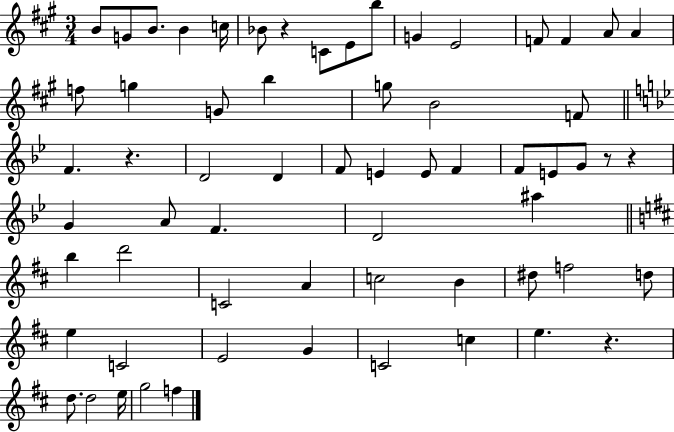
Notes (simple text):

B4/e G4/e B4/e. B4/q C5/s Bb4/e R/q C4/e E4/e B5/e G4/q E4/h F4/e F4/q A4/e A4/q F5/e G5/q G4/e B5/q G5/e B4/h F4/e F4/q. R/q. D4/h D4/q F4/e E4/q E4/e F4/q F4/e E4/e G4/e R/e R/q G4/q A4/e F4/q. D4/h A#5/q B5/q D6/h C4/h A4/q C5/h B4/q D#5/e F5/h D5/e E5/q C4/h E4/h G4/q C4/h C5/q E5/q. R/q. D5/e. D5/h E5/s G5/h F5/q